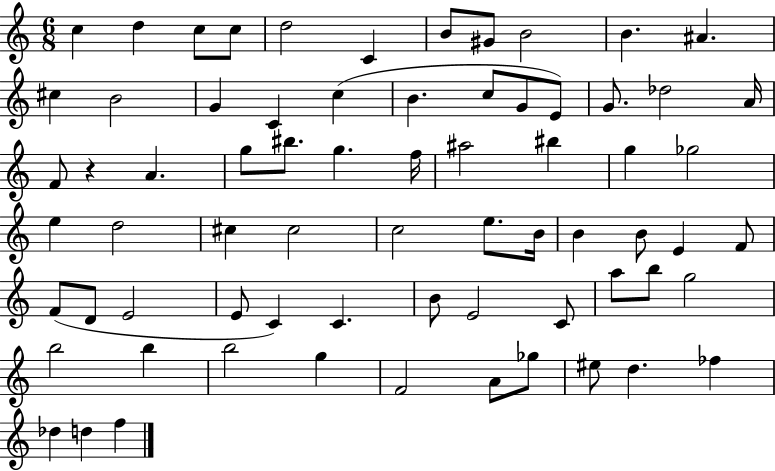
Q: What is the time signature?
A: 6/8